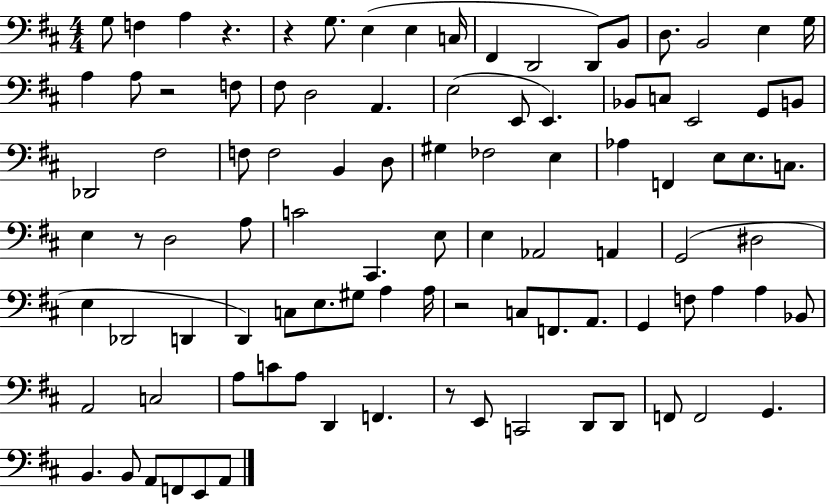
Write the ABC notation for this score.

X:1
T:
M:4/4
L:1/8
K:D clef=bass
G, =F,2 A,2 z3 | z2 G,3/2 (E,2 E,2 =C,/2 | F,,2 D,,4 D,,) B,, | D,3/2 B,,4 E,2 G,/2 |
A,2 A, z4 =F, | F, D,4 A,,3 | (E,4 E,, E,,3) | _B,, =C, E,,4 G,, =B,, |
_D,,4 F,4 | =F, =F,4 B,,2 D, | ^G,2 _F,4 E,2 | _A,2 =F,,2 E, E,3/2 =C,3/2 |
E,2 z D,4 A, | =C4 ^C,,3 E, | E,2 _A,,4 =A,,2 | (G,,4 ^D,4 |
E,2 _D,,4 =D,,2 | D,,2) =C, E,3/2 ^G, A,2 A,/2 | z4 =C, =F,,3/2 A,,3/2 | G,,2 =F, A,2 A,2 _B,, |
A,,4 =C,4 | A, =C A, D,,2 =F,,3 | z E,, =C,,4 D,, D,, | =F,, =F,,4 G,,3 |
B,,3 B,, A,, =F,, E,, A,, |]